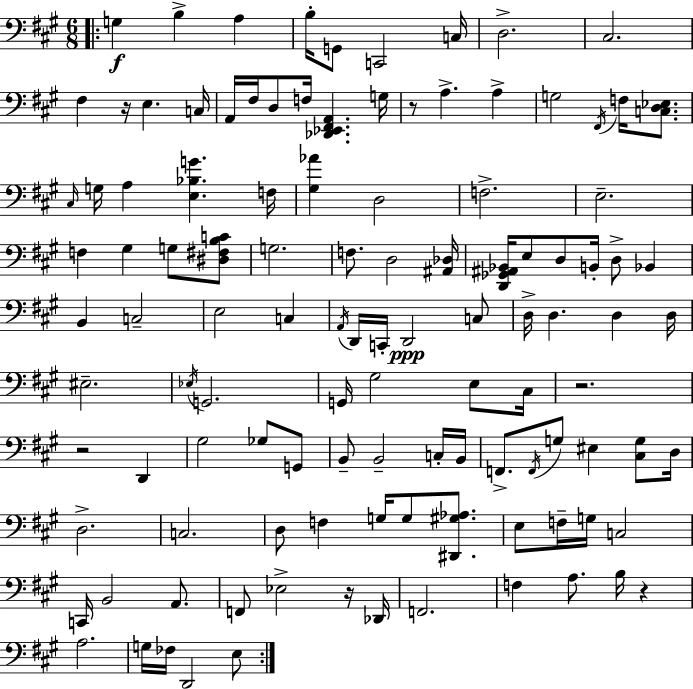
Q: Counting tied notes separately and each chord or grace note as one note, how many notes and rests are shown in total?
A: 113